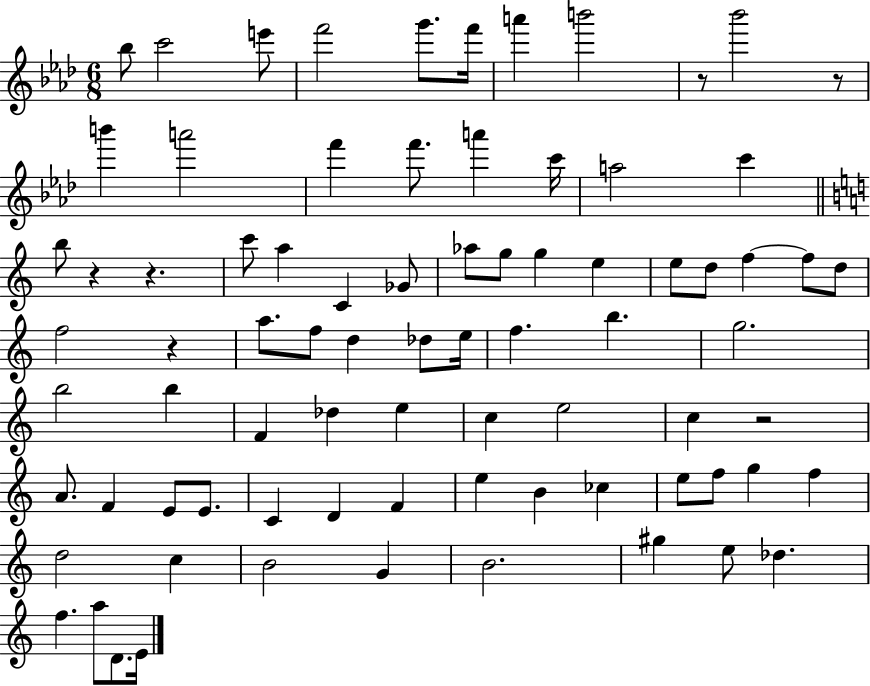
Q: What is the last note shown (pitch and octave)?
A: E4